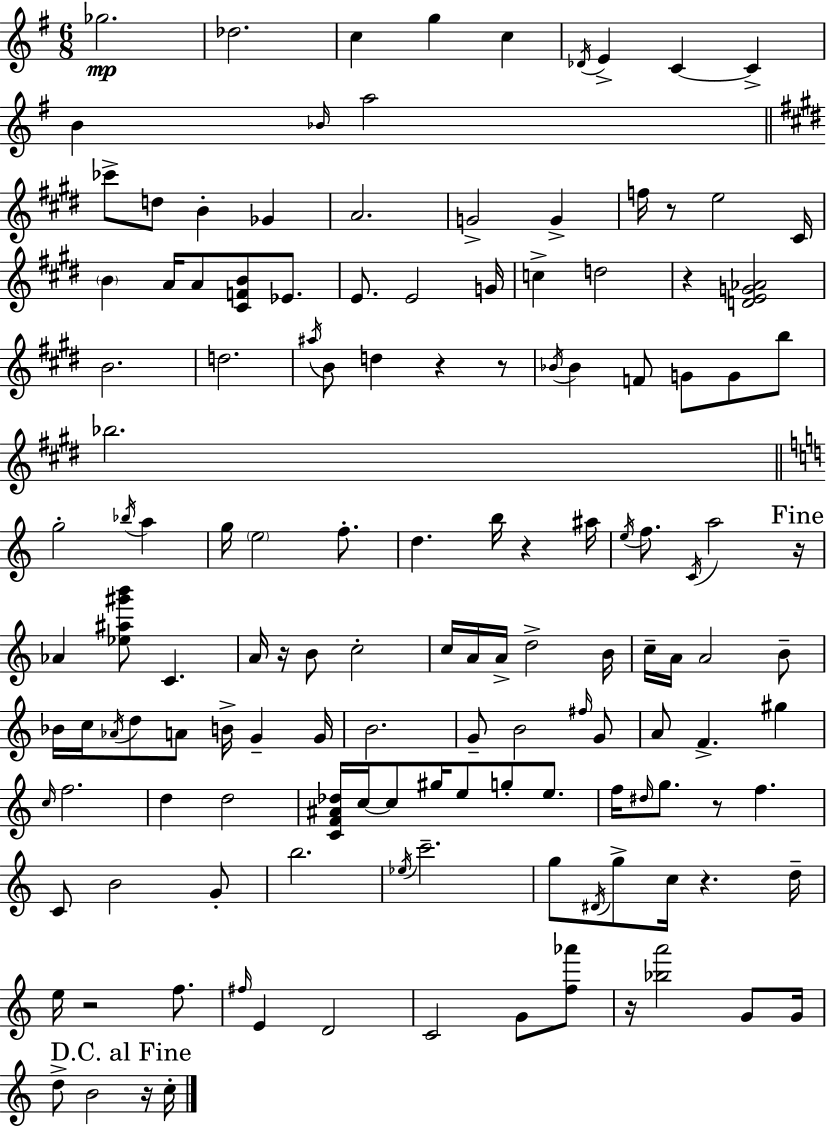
{
  \clef treble
  \numericTimeSignature
  \time 6/8
  \key g \major
  ges''2.\mp | des''2. | c''4 g''4 c''4 | \acciaccatura { des'16 } e'4-> c'4~ c'4-> | \break b'4 \grace { bes'16 } a''2 | \bar "||" \break \key e \major ces'''8-> d''8 b'4-. ges'4 | a'2. | g'2-> g'4-> | f''16 r8 e''2 cis'16 | \break \parenthesize b'4 a'16 a'8 <cis' f' b'>8 ees'8. | e'8. e'2 g'16 | c''4-> d''2 | r4 <d' e' g' aes'>2 | \break b'2. | d''2. | \acciaccatura { ais''16 } b'8 d''4 r4 r8 | \acciaccatura { bes'16 } bes'4 f'8 g'8 g'8 b''8 | \break bes''2. | \bar "||" \break \key c \major g''2-. \acciaccatura { bes''16 } a''4 | g''16 \parenthesize e''2 f''8.-. | d''4. b''16 r4 ais''16 | \acciaccatura { e''16 } f''8. \acciaccatura { c'16 } a''2 r16 | \break \once \override Score.RehearsalMark.break-visibility = #begin-of-line-invisible \once \override Score.RehearsalMark.self-alignment-X = #RIGHT \mark "Fine" aes'4 <ees'' ais'' gis''' b'''>8 c'4. | a'16 r16 b'8 c''2-. | c''16 a'16 a'16-> d''2-> b'16 | c''16-- a'16 a'2 b'8-- | \break bes'16 c''16 \acciaccatura { aes'16 } d''8 a'8 b'16-> g'4-- g'16 | b'2. | g'8-- b'2 \grace { fis''16 } g'8 | a'8 f'4.-> gis''4 | \break \grace { c''16 } f''2. | d''4 d''2 | <c' f' ais' des''>16 c''16~ c''8 gis''16 e''8 g''8-. e''8. | f''16 \grace { dis''16 } g''8. r8 f''4. | \break c'8 b'2 g'8-. | b''2. | \acciaccatura { ees''16 } c'''2.-- | g''8 \acciaccatura { dis'16 } g''8-> c''16 r4. d''16-- | \break e''16 r2 f''8. | \grace { fis''16 } e'4 d'2 | c'2 g'8 <f'' aes'''>8 | r16 <bes'' a'''>2 g'8 g'16 | \break d''8-> b'2 r16 c''16-. | \once \override Score.RehearsalMark.break-visibility = #begin-of-line-invisible \once \override Score.RehearsalMark.self-alignment-X = #RIGHT \mark "D.C. al Fine" \bar "|."
}